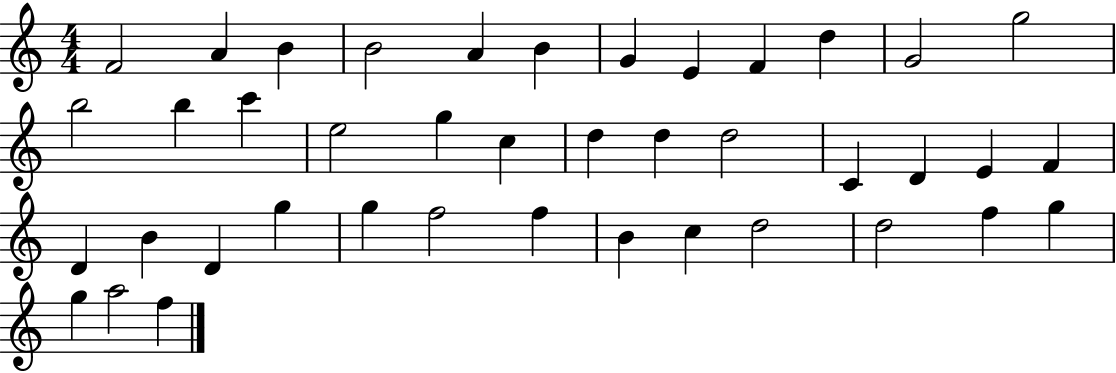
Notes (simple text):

F4/h A4/q B4/q B4/h A4/q B4/q G4/q E4/q F4/q D5/q G4/h G5/h B5/h B5/q C6/q E5/h G5/q C5/q D5/q D5/q D5/h C4/q D4/q E4/q F4/q D4/q B4/q D4/q G5/q G5/q F5/h F5/q B4/q C5/q D5/h D5/h F5/q G5/q G5/q A5/h F5/q